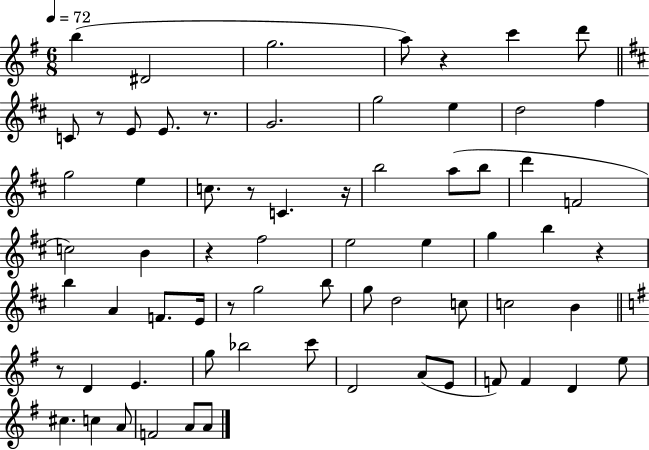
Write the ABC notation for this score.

X:1
T:
M:6/8
L:1/8
Q:1/4=72
K:G
(b2 ^D4 | g6 | a) z2 c'2 d' ||
K:Bm
=C z E E3/2 z3/2 | G6 | g4 e2 | d4 f2 |
g4 e2 | =c3/2 z =C3 z/2 | b4 (a b | d'2 =F4 |
=c4) B2 | z2 f4 | e4 e2 | g2 b2 z2 |
b2 A2 =F3/2 E/2 | z g4 b | g d4 =c | =c4 B2 ||
K:G
z D2 E3 | g _b4 c' | D4 (A E | =F) =F2 D2 e |
^c3 =c2 A | =F4 A A |]